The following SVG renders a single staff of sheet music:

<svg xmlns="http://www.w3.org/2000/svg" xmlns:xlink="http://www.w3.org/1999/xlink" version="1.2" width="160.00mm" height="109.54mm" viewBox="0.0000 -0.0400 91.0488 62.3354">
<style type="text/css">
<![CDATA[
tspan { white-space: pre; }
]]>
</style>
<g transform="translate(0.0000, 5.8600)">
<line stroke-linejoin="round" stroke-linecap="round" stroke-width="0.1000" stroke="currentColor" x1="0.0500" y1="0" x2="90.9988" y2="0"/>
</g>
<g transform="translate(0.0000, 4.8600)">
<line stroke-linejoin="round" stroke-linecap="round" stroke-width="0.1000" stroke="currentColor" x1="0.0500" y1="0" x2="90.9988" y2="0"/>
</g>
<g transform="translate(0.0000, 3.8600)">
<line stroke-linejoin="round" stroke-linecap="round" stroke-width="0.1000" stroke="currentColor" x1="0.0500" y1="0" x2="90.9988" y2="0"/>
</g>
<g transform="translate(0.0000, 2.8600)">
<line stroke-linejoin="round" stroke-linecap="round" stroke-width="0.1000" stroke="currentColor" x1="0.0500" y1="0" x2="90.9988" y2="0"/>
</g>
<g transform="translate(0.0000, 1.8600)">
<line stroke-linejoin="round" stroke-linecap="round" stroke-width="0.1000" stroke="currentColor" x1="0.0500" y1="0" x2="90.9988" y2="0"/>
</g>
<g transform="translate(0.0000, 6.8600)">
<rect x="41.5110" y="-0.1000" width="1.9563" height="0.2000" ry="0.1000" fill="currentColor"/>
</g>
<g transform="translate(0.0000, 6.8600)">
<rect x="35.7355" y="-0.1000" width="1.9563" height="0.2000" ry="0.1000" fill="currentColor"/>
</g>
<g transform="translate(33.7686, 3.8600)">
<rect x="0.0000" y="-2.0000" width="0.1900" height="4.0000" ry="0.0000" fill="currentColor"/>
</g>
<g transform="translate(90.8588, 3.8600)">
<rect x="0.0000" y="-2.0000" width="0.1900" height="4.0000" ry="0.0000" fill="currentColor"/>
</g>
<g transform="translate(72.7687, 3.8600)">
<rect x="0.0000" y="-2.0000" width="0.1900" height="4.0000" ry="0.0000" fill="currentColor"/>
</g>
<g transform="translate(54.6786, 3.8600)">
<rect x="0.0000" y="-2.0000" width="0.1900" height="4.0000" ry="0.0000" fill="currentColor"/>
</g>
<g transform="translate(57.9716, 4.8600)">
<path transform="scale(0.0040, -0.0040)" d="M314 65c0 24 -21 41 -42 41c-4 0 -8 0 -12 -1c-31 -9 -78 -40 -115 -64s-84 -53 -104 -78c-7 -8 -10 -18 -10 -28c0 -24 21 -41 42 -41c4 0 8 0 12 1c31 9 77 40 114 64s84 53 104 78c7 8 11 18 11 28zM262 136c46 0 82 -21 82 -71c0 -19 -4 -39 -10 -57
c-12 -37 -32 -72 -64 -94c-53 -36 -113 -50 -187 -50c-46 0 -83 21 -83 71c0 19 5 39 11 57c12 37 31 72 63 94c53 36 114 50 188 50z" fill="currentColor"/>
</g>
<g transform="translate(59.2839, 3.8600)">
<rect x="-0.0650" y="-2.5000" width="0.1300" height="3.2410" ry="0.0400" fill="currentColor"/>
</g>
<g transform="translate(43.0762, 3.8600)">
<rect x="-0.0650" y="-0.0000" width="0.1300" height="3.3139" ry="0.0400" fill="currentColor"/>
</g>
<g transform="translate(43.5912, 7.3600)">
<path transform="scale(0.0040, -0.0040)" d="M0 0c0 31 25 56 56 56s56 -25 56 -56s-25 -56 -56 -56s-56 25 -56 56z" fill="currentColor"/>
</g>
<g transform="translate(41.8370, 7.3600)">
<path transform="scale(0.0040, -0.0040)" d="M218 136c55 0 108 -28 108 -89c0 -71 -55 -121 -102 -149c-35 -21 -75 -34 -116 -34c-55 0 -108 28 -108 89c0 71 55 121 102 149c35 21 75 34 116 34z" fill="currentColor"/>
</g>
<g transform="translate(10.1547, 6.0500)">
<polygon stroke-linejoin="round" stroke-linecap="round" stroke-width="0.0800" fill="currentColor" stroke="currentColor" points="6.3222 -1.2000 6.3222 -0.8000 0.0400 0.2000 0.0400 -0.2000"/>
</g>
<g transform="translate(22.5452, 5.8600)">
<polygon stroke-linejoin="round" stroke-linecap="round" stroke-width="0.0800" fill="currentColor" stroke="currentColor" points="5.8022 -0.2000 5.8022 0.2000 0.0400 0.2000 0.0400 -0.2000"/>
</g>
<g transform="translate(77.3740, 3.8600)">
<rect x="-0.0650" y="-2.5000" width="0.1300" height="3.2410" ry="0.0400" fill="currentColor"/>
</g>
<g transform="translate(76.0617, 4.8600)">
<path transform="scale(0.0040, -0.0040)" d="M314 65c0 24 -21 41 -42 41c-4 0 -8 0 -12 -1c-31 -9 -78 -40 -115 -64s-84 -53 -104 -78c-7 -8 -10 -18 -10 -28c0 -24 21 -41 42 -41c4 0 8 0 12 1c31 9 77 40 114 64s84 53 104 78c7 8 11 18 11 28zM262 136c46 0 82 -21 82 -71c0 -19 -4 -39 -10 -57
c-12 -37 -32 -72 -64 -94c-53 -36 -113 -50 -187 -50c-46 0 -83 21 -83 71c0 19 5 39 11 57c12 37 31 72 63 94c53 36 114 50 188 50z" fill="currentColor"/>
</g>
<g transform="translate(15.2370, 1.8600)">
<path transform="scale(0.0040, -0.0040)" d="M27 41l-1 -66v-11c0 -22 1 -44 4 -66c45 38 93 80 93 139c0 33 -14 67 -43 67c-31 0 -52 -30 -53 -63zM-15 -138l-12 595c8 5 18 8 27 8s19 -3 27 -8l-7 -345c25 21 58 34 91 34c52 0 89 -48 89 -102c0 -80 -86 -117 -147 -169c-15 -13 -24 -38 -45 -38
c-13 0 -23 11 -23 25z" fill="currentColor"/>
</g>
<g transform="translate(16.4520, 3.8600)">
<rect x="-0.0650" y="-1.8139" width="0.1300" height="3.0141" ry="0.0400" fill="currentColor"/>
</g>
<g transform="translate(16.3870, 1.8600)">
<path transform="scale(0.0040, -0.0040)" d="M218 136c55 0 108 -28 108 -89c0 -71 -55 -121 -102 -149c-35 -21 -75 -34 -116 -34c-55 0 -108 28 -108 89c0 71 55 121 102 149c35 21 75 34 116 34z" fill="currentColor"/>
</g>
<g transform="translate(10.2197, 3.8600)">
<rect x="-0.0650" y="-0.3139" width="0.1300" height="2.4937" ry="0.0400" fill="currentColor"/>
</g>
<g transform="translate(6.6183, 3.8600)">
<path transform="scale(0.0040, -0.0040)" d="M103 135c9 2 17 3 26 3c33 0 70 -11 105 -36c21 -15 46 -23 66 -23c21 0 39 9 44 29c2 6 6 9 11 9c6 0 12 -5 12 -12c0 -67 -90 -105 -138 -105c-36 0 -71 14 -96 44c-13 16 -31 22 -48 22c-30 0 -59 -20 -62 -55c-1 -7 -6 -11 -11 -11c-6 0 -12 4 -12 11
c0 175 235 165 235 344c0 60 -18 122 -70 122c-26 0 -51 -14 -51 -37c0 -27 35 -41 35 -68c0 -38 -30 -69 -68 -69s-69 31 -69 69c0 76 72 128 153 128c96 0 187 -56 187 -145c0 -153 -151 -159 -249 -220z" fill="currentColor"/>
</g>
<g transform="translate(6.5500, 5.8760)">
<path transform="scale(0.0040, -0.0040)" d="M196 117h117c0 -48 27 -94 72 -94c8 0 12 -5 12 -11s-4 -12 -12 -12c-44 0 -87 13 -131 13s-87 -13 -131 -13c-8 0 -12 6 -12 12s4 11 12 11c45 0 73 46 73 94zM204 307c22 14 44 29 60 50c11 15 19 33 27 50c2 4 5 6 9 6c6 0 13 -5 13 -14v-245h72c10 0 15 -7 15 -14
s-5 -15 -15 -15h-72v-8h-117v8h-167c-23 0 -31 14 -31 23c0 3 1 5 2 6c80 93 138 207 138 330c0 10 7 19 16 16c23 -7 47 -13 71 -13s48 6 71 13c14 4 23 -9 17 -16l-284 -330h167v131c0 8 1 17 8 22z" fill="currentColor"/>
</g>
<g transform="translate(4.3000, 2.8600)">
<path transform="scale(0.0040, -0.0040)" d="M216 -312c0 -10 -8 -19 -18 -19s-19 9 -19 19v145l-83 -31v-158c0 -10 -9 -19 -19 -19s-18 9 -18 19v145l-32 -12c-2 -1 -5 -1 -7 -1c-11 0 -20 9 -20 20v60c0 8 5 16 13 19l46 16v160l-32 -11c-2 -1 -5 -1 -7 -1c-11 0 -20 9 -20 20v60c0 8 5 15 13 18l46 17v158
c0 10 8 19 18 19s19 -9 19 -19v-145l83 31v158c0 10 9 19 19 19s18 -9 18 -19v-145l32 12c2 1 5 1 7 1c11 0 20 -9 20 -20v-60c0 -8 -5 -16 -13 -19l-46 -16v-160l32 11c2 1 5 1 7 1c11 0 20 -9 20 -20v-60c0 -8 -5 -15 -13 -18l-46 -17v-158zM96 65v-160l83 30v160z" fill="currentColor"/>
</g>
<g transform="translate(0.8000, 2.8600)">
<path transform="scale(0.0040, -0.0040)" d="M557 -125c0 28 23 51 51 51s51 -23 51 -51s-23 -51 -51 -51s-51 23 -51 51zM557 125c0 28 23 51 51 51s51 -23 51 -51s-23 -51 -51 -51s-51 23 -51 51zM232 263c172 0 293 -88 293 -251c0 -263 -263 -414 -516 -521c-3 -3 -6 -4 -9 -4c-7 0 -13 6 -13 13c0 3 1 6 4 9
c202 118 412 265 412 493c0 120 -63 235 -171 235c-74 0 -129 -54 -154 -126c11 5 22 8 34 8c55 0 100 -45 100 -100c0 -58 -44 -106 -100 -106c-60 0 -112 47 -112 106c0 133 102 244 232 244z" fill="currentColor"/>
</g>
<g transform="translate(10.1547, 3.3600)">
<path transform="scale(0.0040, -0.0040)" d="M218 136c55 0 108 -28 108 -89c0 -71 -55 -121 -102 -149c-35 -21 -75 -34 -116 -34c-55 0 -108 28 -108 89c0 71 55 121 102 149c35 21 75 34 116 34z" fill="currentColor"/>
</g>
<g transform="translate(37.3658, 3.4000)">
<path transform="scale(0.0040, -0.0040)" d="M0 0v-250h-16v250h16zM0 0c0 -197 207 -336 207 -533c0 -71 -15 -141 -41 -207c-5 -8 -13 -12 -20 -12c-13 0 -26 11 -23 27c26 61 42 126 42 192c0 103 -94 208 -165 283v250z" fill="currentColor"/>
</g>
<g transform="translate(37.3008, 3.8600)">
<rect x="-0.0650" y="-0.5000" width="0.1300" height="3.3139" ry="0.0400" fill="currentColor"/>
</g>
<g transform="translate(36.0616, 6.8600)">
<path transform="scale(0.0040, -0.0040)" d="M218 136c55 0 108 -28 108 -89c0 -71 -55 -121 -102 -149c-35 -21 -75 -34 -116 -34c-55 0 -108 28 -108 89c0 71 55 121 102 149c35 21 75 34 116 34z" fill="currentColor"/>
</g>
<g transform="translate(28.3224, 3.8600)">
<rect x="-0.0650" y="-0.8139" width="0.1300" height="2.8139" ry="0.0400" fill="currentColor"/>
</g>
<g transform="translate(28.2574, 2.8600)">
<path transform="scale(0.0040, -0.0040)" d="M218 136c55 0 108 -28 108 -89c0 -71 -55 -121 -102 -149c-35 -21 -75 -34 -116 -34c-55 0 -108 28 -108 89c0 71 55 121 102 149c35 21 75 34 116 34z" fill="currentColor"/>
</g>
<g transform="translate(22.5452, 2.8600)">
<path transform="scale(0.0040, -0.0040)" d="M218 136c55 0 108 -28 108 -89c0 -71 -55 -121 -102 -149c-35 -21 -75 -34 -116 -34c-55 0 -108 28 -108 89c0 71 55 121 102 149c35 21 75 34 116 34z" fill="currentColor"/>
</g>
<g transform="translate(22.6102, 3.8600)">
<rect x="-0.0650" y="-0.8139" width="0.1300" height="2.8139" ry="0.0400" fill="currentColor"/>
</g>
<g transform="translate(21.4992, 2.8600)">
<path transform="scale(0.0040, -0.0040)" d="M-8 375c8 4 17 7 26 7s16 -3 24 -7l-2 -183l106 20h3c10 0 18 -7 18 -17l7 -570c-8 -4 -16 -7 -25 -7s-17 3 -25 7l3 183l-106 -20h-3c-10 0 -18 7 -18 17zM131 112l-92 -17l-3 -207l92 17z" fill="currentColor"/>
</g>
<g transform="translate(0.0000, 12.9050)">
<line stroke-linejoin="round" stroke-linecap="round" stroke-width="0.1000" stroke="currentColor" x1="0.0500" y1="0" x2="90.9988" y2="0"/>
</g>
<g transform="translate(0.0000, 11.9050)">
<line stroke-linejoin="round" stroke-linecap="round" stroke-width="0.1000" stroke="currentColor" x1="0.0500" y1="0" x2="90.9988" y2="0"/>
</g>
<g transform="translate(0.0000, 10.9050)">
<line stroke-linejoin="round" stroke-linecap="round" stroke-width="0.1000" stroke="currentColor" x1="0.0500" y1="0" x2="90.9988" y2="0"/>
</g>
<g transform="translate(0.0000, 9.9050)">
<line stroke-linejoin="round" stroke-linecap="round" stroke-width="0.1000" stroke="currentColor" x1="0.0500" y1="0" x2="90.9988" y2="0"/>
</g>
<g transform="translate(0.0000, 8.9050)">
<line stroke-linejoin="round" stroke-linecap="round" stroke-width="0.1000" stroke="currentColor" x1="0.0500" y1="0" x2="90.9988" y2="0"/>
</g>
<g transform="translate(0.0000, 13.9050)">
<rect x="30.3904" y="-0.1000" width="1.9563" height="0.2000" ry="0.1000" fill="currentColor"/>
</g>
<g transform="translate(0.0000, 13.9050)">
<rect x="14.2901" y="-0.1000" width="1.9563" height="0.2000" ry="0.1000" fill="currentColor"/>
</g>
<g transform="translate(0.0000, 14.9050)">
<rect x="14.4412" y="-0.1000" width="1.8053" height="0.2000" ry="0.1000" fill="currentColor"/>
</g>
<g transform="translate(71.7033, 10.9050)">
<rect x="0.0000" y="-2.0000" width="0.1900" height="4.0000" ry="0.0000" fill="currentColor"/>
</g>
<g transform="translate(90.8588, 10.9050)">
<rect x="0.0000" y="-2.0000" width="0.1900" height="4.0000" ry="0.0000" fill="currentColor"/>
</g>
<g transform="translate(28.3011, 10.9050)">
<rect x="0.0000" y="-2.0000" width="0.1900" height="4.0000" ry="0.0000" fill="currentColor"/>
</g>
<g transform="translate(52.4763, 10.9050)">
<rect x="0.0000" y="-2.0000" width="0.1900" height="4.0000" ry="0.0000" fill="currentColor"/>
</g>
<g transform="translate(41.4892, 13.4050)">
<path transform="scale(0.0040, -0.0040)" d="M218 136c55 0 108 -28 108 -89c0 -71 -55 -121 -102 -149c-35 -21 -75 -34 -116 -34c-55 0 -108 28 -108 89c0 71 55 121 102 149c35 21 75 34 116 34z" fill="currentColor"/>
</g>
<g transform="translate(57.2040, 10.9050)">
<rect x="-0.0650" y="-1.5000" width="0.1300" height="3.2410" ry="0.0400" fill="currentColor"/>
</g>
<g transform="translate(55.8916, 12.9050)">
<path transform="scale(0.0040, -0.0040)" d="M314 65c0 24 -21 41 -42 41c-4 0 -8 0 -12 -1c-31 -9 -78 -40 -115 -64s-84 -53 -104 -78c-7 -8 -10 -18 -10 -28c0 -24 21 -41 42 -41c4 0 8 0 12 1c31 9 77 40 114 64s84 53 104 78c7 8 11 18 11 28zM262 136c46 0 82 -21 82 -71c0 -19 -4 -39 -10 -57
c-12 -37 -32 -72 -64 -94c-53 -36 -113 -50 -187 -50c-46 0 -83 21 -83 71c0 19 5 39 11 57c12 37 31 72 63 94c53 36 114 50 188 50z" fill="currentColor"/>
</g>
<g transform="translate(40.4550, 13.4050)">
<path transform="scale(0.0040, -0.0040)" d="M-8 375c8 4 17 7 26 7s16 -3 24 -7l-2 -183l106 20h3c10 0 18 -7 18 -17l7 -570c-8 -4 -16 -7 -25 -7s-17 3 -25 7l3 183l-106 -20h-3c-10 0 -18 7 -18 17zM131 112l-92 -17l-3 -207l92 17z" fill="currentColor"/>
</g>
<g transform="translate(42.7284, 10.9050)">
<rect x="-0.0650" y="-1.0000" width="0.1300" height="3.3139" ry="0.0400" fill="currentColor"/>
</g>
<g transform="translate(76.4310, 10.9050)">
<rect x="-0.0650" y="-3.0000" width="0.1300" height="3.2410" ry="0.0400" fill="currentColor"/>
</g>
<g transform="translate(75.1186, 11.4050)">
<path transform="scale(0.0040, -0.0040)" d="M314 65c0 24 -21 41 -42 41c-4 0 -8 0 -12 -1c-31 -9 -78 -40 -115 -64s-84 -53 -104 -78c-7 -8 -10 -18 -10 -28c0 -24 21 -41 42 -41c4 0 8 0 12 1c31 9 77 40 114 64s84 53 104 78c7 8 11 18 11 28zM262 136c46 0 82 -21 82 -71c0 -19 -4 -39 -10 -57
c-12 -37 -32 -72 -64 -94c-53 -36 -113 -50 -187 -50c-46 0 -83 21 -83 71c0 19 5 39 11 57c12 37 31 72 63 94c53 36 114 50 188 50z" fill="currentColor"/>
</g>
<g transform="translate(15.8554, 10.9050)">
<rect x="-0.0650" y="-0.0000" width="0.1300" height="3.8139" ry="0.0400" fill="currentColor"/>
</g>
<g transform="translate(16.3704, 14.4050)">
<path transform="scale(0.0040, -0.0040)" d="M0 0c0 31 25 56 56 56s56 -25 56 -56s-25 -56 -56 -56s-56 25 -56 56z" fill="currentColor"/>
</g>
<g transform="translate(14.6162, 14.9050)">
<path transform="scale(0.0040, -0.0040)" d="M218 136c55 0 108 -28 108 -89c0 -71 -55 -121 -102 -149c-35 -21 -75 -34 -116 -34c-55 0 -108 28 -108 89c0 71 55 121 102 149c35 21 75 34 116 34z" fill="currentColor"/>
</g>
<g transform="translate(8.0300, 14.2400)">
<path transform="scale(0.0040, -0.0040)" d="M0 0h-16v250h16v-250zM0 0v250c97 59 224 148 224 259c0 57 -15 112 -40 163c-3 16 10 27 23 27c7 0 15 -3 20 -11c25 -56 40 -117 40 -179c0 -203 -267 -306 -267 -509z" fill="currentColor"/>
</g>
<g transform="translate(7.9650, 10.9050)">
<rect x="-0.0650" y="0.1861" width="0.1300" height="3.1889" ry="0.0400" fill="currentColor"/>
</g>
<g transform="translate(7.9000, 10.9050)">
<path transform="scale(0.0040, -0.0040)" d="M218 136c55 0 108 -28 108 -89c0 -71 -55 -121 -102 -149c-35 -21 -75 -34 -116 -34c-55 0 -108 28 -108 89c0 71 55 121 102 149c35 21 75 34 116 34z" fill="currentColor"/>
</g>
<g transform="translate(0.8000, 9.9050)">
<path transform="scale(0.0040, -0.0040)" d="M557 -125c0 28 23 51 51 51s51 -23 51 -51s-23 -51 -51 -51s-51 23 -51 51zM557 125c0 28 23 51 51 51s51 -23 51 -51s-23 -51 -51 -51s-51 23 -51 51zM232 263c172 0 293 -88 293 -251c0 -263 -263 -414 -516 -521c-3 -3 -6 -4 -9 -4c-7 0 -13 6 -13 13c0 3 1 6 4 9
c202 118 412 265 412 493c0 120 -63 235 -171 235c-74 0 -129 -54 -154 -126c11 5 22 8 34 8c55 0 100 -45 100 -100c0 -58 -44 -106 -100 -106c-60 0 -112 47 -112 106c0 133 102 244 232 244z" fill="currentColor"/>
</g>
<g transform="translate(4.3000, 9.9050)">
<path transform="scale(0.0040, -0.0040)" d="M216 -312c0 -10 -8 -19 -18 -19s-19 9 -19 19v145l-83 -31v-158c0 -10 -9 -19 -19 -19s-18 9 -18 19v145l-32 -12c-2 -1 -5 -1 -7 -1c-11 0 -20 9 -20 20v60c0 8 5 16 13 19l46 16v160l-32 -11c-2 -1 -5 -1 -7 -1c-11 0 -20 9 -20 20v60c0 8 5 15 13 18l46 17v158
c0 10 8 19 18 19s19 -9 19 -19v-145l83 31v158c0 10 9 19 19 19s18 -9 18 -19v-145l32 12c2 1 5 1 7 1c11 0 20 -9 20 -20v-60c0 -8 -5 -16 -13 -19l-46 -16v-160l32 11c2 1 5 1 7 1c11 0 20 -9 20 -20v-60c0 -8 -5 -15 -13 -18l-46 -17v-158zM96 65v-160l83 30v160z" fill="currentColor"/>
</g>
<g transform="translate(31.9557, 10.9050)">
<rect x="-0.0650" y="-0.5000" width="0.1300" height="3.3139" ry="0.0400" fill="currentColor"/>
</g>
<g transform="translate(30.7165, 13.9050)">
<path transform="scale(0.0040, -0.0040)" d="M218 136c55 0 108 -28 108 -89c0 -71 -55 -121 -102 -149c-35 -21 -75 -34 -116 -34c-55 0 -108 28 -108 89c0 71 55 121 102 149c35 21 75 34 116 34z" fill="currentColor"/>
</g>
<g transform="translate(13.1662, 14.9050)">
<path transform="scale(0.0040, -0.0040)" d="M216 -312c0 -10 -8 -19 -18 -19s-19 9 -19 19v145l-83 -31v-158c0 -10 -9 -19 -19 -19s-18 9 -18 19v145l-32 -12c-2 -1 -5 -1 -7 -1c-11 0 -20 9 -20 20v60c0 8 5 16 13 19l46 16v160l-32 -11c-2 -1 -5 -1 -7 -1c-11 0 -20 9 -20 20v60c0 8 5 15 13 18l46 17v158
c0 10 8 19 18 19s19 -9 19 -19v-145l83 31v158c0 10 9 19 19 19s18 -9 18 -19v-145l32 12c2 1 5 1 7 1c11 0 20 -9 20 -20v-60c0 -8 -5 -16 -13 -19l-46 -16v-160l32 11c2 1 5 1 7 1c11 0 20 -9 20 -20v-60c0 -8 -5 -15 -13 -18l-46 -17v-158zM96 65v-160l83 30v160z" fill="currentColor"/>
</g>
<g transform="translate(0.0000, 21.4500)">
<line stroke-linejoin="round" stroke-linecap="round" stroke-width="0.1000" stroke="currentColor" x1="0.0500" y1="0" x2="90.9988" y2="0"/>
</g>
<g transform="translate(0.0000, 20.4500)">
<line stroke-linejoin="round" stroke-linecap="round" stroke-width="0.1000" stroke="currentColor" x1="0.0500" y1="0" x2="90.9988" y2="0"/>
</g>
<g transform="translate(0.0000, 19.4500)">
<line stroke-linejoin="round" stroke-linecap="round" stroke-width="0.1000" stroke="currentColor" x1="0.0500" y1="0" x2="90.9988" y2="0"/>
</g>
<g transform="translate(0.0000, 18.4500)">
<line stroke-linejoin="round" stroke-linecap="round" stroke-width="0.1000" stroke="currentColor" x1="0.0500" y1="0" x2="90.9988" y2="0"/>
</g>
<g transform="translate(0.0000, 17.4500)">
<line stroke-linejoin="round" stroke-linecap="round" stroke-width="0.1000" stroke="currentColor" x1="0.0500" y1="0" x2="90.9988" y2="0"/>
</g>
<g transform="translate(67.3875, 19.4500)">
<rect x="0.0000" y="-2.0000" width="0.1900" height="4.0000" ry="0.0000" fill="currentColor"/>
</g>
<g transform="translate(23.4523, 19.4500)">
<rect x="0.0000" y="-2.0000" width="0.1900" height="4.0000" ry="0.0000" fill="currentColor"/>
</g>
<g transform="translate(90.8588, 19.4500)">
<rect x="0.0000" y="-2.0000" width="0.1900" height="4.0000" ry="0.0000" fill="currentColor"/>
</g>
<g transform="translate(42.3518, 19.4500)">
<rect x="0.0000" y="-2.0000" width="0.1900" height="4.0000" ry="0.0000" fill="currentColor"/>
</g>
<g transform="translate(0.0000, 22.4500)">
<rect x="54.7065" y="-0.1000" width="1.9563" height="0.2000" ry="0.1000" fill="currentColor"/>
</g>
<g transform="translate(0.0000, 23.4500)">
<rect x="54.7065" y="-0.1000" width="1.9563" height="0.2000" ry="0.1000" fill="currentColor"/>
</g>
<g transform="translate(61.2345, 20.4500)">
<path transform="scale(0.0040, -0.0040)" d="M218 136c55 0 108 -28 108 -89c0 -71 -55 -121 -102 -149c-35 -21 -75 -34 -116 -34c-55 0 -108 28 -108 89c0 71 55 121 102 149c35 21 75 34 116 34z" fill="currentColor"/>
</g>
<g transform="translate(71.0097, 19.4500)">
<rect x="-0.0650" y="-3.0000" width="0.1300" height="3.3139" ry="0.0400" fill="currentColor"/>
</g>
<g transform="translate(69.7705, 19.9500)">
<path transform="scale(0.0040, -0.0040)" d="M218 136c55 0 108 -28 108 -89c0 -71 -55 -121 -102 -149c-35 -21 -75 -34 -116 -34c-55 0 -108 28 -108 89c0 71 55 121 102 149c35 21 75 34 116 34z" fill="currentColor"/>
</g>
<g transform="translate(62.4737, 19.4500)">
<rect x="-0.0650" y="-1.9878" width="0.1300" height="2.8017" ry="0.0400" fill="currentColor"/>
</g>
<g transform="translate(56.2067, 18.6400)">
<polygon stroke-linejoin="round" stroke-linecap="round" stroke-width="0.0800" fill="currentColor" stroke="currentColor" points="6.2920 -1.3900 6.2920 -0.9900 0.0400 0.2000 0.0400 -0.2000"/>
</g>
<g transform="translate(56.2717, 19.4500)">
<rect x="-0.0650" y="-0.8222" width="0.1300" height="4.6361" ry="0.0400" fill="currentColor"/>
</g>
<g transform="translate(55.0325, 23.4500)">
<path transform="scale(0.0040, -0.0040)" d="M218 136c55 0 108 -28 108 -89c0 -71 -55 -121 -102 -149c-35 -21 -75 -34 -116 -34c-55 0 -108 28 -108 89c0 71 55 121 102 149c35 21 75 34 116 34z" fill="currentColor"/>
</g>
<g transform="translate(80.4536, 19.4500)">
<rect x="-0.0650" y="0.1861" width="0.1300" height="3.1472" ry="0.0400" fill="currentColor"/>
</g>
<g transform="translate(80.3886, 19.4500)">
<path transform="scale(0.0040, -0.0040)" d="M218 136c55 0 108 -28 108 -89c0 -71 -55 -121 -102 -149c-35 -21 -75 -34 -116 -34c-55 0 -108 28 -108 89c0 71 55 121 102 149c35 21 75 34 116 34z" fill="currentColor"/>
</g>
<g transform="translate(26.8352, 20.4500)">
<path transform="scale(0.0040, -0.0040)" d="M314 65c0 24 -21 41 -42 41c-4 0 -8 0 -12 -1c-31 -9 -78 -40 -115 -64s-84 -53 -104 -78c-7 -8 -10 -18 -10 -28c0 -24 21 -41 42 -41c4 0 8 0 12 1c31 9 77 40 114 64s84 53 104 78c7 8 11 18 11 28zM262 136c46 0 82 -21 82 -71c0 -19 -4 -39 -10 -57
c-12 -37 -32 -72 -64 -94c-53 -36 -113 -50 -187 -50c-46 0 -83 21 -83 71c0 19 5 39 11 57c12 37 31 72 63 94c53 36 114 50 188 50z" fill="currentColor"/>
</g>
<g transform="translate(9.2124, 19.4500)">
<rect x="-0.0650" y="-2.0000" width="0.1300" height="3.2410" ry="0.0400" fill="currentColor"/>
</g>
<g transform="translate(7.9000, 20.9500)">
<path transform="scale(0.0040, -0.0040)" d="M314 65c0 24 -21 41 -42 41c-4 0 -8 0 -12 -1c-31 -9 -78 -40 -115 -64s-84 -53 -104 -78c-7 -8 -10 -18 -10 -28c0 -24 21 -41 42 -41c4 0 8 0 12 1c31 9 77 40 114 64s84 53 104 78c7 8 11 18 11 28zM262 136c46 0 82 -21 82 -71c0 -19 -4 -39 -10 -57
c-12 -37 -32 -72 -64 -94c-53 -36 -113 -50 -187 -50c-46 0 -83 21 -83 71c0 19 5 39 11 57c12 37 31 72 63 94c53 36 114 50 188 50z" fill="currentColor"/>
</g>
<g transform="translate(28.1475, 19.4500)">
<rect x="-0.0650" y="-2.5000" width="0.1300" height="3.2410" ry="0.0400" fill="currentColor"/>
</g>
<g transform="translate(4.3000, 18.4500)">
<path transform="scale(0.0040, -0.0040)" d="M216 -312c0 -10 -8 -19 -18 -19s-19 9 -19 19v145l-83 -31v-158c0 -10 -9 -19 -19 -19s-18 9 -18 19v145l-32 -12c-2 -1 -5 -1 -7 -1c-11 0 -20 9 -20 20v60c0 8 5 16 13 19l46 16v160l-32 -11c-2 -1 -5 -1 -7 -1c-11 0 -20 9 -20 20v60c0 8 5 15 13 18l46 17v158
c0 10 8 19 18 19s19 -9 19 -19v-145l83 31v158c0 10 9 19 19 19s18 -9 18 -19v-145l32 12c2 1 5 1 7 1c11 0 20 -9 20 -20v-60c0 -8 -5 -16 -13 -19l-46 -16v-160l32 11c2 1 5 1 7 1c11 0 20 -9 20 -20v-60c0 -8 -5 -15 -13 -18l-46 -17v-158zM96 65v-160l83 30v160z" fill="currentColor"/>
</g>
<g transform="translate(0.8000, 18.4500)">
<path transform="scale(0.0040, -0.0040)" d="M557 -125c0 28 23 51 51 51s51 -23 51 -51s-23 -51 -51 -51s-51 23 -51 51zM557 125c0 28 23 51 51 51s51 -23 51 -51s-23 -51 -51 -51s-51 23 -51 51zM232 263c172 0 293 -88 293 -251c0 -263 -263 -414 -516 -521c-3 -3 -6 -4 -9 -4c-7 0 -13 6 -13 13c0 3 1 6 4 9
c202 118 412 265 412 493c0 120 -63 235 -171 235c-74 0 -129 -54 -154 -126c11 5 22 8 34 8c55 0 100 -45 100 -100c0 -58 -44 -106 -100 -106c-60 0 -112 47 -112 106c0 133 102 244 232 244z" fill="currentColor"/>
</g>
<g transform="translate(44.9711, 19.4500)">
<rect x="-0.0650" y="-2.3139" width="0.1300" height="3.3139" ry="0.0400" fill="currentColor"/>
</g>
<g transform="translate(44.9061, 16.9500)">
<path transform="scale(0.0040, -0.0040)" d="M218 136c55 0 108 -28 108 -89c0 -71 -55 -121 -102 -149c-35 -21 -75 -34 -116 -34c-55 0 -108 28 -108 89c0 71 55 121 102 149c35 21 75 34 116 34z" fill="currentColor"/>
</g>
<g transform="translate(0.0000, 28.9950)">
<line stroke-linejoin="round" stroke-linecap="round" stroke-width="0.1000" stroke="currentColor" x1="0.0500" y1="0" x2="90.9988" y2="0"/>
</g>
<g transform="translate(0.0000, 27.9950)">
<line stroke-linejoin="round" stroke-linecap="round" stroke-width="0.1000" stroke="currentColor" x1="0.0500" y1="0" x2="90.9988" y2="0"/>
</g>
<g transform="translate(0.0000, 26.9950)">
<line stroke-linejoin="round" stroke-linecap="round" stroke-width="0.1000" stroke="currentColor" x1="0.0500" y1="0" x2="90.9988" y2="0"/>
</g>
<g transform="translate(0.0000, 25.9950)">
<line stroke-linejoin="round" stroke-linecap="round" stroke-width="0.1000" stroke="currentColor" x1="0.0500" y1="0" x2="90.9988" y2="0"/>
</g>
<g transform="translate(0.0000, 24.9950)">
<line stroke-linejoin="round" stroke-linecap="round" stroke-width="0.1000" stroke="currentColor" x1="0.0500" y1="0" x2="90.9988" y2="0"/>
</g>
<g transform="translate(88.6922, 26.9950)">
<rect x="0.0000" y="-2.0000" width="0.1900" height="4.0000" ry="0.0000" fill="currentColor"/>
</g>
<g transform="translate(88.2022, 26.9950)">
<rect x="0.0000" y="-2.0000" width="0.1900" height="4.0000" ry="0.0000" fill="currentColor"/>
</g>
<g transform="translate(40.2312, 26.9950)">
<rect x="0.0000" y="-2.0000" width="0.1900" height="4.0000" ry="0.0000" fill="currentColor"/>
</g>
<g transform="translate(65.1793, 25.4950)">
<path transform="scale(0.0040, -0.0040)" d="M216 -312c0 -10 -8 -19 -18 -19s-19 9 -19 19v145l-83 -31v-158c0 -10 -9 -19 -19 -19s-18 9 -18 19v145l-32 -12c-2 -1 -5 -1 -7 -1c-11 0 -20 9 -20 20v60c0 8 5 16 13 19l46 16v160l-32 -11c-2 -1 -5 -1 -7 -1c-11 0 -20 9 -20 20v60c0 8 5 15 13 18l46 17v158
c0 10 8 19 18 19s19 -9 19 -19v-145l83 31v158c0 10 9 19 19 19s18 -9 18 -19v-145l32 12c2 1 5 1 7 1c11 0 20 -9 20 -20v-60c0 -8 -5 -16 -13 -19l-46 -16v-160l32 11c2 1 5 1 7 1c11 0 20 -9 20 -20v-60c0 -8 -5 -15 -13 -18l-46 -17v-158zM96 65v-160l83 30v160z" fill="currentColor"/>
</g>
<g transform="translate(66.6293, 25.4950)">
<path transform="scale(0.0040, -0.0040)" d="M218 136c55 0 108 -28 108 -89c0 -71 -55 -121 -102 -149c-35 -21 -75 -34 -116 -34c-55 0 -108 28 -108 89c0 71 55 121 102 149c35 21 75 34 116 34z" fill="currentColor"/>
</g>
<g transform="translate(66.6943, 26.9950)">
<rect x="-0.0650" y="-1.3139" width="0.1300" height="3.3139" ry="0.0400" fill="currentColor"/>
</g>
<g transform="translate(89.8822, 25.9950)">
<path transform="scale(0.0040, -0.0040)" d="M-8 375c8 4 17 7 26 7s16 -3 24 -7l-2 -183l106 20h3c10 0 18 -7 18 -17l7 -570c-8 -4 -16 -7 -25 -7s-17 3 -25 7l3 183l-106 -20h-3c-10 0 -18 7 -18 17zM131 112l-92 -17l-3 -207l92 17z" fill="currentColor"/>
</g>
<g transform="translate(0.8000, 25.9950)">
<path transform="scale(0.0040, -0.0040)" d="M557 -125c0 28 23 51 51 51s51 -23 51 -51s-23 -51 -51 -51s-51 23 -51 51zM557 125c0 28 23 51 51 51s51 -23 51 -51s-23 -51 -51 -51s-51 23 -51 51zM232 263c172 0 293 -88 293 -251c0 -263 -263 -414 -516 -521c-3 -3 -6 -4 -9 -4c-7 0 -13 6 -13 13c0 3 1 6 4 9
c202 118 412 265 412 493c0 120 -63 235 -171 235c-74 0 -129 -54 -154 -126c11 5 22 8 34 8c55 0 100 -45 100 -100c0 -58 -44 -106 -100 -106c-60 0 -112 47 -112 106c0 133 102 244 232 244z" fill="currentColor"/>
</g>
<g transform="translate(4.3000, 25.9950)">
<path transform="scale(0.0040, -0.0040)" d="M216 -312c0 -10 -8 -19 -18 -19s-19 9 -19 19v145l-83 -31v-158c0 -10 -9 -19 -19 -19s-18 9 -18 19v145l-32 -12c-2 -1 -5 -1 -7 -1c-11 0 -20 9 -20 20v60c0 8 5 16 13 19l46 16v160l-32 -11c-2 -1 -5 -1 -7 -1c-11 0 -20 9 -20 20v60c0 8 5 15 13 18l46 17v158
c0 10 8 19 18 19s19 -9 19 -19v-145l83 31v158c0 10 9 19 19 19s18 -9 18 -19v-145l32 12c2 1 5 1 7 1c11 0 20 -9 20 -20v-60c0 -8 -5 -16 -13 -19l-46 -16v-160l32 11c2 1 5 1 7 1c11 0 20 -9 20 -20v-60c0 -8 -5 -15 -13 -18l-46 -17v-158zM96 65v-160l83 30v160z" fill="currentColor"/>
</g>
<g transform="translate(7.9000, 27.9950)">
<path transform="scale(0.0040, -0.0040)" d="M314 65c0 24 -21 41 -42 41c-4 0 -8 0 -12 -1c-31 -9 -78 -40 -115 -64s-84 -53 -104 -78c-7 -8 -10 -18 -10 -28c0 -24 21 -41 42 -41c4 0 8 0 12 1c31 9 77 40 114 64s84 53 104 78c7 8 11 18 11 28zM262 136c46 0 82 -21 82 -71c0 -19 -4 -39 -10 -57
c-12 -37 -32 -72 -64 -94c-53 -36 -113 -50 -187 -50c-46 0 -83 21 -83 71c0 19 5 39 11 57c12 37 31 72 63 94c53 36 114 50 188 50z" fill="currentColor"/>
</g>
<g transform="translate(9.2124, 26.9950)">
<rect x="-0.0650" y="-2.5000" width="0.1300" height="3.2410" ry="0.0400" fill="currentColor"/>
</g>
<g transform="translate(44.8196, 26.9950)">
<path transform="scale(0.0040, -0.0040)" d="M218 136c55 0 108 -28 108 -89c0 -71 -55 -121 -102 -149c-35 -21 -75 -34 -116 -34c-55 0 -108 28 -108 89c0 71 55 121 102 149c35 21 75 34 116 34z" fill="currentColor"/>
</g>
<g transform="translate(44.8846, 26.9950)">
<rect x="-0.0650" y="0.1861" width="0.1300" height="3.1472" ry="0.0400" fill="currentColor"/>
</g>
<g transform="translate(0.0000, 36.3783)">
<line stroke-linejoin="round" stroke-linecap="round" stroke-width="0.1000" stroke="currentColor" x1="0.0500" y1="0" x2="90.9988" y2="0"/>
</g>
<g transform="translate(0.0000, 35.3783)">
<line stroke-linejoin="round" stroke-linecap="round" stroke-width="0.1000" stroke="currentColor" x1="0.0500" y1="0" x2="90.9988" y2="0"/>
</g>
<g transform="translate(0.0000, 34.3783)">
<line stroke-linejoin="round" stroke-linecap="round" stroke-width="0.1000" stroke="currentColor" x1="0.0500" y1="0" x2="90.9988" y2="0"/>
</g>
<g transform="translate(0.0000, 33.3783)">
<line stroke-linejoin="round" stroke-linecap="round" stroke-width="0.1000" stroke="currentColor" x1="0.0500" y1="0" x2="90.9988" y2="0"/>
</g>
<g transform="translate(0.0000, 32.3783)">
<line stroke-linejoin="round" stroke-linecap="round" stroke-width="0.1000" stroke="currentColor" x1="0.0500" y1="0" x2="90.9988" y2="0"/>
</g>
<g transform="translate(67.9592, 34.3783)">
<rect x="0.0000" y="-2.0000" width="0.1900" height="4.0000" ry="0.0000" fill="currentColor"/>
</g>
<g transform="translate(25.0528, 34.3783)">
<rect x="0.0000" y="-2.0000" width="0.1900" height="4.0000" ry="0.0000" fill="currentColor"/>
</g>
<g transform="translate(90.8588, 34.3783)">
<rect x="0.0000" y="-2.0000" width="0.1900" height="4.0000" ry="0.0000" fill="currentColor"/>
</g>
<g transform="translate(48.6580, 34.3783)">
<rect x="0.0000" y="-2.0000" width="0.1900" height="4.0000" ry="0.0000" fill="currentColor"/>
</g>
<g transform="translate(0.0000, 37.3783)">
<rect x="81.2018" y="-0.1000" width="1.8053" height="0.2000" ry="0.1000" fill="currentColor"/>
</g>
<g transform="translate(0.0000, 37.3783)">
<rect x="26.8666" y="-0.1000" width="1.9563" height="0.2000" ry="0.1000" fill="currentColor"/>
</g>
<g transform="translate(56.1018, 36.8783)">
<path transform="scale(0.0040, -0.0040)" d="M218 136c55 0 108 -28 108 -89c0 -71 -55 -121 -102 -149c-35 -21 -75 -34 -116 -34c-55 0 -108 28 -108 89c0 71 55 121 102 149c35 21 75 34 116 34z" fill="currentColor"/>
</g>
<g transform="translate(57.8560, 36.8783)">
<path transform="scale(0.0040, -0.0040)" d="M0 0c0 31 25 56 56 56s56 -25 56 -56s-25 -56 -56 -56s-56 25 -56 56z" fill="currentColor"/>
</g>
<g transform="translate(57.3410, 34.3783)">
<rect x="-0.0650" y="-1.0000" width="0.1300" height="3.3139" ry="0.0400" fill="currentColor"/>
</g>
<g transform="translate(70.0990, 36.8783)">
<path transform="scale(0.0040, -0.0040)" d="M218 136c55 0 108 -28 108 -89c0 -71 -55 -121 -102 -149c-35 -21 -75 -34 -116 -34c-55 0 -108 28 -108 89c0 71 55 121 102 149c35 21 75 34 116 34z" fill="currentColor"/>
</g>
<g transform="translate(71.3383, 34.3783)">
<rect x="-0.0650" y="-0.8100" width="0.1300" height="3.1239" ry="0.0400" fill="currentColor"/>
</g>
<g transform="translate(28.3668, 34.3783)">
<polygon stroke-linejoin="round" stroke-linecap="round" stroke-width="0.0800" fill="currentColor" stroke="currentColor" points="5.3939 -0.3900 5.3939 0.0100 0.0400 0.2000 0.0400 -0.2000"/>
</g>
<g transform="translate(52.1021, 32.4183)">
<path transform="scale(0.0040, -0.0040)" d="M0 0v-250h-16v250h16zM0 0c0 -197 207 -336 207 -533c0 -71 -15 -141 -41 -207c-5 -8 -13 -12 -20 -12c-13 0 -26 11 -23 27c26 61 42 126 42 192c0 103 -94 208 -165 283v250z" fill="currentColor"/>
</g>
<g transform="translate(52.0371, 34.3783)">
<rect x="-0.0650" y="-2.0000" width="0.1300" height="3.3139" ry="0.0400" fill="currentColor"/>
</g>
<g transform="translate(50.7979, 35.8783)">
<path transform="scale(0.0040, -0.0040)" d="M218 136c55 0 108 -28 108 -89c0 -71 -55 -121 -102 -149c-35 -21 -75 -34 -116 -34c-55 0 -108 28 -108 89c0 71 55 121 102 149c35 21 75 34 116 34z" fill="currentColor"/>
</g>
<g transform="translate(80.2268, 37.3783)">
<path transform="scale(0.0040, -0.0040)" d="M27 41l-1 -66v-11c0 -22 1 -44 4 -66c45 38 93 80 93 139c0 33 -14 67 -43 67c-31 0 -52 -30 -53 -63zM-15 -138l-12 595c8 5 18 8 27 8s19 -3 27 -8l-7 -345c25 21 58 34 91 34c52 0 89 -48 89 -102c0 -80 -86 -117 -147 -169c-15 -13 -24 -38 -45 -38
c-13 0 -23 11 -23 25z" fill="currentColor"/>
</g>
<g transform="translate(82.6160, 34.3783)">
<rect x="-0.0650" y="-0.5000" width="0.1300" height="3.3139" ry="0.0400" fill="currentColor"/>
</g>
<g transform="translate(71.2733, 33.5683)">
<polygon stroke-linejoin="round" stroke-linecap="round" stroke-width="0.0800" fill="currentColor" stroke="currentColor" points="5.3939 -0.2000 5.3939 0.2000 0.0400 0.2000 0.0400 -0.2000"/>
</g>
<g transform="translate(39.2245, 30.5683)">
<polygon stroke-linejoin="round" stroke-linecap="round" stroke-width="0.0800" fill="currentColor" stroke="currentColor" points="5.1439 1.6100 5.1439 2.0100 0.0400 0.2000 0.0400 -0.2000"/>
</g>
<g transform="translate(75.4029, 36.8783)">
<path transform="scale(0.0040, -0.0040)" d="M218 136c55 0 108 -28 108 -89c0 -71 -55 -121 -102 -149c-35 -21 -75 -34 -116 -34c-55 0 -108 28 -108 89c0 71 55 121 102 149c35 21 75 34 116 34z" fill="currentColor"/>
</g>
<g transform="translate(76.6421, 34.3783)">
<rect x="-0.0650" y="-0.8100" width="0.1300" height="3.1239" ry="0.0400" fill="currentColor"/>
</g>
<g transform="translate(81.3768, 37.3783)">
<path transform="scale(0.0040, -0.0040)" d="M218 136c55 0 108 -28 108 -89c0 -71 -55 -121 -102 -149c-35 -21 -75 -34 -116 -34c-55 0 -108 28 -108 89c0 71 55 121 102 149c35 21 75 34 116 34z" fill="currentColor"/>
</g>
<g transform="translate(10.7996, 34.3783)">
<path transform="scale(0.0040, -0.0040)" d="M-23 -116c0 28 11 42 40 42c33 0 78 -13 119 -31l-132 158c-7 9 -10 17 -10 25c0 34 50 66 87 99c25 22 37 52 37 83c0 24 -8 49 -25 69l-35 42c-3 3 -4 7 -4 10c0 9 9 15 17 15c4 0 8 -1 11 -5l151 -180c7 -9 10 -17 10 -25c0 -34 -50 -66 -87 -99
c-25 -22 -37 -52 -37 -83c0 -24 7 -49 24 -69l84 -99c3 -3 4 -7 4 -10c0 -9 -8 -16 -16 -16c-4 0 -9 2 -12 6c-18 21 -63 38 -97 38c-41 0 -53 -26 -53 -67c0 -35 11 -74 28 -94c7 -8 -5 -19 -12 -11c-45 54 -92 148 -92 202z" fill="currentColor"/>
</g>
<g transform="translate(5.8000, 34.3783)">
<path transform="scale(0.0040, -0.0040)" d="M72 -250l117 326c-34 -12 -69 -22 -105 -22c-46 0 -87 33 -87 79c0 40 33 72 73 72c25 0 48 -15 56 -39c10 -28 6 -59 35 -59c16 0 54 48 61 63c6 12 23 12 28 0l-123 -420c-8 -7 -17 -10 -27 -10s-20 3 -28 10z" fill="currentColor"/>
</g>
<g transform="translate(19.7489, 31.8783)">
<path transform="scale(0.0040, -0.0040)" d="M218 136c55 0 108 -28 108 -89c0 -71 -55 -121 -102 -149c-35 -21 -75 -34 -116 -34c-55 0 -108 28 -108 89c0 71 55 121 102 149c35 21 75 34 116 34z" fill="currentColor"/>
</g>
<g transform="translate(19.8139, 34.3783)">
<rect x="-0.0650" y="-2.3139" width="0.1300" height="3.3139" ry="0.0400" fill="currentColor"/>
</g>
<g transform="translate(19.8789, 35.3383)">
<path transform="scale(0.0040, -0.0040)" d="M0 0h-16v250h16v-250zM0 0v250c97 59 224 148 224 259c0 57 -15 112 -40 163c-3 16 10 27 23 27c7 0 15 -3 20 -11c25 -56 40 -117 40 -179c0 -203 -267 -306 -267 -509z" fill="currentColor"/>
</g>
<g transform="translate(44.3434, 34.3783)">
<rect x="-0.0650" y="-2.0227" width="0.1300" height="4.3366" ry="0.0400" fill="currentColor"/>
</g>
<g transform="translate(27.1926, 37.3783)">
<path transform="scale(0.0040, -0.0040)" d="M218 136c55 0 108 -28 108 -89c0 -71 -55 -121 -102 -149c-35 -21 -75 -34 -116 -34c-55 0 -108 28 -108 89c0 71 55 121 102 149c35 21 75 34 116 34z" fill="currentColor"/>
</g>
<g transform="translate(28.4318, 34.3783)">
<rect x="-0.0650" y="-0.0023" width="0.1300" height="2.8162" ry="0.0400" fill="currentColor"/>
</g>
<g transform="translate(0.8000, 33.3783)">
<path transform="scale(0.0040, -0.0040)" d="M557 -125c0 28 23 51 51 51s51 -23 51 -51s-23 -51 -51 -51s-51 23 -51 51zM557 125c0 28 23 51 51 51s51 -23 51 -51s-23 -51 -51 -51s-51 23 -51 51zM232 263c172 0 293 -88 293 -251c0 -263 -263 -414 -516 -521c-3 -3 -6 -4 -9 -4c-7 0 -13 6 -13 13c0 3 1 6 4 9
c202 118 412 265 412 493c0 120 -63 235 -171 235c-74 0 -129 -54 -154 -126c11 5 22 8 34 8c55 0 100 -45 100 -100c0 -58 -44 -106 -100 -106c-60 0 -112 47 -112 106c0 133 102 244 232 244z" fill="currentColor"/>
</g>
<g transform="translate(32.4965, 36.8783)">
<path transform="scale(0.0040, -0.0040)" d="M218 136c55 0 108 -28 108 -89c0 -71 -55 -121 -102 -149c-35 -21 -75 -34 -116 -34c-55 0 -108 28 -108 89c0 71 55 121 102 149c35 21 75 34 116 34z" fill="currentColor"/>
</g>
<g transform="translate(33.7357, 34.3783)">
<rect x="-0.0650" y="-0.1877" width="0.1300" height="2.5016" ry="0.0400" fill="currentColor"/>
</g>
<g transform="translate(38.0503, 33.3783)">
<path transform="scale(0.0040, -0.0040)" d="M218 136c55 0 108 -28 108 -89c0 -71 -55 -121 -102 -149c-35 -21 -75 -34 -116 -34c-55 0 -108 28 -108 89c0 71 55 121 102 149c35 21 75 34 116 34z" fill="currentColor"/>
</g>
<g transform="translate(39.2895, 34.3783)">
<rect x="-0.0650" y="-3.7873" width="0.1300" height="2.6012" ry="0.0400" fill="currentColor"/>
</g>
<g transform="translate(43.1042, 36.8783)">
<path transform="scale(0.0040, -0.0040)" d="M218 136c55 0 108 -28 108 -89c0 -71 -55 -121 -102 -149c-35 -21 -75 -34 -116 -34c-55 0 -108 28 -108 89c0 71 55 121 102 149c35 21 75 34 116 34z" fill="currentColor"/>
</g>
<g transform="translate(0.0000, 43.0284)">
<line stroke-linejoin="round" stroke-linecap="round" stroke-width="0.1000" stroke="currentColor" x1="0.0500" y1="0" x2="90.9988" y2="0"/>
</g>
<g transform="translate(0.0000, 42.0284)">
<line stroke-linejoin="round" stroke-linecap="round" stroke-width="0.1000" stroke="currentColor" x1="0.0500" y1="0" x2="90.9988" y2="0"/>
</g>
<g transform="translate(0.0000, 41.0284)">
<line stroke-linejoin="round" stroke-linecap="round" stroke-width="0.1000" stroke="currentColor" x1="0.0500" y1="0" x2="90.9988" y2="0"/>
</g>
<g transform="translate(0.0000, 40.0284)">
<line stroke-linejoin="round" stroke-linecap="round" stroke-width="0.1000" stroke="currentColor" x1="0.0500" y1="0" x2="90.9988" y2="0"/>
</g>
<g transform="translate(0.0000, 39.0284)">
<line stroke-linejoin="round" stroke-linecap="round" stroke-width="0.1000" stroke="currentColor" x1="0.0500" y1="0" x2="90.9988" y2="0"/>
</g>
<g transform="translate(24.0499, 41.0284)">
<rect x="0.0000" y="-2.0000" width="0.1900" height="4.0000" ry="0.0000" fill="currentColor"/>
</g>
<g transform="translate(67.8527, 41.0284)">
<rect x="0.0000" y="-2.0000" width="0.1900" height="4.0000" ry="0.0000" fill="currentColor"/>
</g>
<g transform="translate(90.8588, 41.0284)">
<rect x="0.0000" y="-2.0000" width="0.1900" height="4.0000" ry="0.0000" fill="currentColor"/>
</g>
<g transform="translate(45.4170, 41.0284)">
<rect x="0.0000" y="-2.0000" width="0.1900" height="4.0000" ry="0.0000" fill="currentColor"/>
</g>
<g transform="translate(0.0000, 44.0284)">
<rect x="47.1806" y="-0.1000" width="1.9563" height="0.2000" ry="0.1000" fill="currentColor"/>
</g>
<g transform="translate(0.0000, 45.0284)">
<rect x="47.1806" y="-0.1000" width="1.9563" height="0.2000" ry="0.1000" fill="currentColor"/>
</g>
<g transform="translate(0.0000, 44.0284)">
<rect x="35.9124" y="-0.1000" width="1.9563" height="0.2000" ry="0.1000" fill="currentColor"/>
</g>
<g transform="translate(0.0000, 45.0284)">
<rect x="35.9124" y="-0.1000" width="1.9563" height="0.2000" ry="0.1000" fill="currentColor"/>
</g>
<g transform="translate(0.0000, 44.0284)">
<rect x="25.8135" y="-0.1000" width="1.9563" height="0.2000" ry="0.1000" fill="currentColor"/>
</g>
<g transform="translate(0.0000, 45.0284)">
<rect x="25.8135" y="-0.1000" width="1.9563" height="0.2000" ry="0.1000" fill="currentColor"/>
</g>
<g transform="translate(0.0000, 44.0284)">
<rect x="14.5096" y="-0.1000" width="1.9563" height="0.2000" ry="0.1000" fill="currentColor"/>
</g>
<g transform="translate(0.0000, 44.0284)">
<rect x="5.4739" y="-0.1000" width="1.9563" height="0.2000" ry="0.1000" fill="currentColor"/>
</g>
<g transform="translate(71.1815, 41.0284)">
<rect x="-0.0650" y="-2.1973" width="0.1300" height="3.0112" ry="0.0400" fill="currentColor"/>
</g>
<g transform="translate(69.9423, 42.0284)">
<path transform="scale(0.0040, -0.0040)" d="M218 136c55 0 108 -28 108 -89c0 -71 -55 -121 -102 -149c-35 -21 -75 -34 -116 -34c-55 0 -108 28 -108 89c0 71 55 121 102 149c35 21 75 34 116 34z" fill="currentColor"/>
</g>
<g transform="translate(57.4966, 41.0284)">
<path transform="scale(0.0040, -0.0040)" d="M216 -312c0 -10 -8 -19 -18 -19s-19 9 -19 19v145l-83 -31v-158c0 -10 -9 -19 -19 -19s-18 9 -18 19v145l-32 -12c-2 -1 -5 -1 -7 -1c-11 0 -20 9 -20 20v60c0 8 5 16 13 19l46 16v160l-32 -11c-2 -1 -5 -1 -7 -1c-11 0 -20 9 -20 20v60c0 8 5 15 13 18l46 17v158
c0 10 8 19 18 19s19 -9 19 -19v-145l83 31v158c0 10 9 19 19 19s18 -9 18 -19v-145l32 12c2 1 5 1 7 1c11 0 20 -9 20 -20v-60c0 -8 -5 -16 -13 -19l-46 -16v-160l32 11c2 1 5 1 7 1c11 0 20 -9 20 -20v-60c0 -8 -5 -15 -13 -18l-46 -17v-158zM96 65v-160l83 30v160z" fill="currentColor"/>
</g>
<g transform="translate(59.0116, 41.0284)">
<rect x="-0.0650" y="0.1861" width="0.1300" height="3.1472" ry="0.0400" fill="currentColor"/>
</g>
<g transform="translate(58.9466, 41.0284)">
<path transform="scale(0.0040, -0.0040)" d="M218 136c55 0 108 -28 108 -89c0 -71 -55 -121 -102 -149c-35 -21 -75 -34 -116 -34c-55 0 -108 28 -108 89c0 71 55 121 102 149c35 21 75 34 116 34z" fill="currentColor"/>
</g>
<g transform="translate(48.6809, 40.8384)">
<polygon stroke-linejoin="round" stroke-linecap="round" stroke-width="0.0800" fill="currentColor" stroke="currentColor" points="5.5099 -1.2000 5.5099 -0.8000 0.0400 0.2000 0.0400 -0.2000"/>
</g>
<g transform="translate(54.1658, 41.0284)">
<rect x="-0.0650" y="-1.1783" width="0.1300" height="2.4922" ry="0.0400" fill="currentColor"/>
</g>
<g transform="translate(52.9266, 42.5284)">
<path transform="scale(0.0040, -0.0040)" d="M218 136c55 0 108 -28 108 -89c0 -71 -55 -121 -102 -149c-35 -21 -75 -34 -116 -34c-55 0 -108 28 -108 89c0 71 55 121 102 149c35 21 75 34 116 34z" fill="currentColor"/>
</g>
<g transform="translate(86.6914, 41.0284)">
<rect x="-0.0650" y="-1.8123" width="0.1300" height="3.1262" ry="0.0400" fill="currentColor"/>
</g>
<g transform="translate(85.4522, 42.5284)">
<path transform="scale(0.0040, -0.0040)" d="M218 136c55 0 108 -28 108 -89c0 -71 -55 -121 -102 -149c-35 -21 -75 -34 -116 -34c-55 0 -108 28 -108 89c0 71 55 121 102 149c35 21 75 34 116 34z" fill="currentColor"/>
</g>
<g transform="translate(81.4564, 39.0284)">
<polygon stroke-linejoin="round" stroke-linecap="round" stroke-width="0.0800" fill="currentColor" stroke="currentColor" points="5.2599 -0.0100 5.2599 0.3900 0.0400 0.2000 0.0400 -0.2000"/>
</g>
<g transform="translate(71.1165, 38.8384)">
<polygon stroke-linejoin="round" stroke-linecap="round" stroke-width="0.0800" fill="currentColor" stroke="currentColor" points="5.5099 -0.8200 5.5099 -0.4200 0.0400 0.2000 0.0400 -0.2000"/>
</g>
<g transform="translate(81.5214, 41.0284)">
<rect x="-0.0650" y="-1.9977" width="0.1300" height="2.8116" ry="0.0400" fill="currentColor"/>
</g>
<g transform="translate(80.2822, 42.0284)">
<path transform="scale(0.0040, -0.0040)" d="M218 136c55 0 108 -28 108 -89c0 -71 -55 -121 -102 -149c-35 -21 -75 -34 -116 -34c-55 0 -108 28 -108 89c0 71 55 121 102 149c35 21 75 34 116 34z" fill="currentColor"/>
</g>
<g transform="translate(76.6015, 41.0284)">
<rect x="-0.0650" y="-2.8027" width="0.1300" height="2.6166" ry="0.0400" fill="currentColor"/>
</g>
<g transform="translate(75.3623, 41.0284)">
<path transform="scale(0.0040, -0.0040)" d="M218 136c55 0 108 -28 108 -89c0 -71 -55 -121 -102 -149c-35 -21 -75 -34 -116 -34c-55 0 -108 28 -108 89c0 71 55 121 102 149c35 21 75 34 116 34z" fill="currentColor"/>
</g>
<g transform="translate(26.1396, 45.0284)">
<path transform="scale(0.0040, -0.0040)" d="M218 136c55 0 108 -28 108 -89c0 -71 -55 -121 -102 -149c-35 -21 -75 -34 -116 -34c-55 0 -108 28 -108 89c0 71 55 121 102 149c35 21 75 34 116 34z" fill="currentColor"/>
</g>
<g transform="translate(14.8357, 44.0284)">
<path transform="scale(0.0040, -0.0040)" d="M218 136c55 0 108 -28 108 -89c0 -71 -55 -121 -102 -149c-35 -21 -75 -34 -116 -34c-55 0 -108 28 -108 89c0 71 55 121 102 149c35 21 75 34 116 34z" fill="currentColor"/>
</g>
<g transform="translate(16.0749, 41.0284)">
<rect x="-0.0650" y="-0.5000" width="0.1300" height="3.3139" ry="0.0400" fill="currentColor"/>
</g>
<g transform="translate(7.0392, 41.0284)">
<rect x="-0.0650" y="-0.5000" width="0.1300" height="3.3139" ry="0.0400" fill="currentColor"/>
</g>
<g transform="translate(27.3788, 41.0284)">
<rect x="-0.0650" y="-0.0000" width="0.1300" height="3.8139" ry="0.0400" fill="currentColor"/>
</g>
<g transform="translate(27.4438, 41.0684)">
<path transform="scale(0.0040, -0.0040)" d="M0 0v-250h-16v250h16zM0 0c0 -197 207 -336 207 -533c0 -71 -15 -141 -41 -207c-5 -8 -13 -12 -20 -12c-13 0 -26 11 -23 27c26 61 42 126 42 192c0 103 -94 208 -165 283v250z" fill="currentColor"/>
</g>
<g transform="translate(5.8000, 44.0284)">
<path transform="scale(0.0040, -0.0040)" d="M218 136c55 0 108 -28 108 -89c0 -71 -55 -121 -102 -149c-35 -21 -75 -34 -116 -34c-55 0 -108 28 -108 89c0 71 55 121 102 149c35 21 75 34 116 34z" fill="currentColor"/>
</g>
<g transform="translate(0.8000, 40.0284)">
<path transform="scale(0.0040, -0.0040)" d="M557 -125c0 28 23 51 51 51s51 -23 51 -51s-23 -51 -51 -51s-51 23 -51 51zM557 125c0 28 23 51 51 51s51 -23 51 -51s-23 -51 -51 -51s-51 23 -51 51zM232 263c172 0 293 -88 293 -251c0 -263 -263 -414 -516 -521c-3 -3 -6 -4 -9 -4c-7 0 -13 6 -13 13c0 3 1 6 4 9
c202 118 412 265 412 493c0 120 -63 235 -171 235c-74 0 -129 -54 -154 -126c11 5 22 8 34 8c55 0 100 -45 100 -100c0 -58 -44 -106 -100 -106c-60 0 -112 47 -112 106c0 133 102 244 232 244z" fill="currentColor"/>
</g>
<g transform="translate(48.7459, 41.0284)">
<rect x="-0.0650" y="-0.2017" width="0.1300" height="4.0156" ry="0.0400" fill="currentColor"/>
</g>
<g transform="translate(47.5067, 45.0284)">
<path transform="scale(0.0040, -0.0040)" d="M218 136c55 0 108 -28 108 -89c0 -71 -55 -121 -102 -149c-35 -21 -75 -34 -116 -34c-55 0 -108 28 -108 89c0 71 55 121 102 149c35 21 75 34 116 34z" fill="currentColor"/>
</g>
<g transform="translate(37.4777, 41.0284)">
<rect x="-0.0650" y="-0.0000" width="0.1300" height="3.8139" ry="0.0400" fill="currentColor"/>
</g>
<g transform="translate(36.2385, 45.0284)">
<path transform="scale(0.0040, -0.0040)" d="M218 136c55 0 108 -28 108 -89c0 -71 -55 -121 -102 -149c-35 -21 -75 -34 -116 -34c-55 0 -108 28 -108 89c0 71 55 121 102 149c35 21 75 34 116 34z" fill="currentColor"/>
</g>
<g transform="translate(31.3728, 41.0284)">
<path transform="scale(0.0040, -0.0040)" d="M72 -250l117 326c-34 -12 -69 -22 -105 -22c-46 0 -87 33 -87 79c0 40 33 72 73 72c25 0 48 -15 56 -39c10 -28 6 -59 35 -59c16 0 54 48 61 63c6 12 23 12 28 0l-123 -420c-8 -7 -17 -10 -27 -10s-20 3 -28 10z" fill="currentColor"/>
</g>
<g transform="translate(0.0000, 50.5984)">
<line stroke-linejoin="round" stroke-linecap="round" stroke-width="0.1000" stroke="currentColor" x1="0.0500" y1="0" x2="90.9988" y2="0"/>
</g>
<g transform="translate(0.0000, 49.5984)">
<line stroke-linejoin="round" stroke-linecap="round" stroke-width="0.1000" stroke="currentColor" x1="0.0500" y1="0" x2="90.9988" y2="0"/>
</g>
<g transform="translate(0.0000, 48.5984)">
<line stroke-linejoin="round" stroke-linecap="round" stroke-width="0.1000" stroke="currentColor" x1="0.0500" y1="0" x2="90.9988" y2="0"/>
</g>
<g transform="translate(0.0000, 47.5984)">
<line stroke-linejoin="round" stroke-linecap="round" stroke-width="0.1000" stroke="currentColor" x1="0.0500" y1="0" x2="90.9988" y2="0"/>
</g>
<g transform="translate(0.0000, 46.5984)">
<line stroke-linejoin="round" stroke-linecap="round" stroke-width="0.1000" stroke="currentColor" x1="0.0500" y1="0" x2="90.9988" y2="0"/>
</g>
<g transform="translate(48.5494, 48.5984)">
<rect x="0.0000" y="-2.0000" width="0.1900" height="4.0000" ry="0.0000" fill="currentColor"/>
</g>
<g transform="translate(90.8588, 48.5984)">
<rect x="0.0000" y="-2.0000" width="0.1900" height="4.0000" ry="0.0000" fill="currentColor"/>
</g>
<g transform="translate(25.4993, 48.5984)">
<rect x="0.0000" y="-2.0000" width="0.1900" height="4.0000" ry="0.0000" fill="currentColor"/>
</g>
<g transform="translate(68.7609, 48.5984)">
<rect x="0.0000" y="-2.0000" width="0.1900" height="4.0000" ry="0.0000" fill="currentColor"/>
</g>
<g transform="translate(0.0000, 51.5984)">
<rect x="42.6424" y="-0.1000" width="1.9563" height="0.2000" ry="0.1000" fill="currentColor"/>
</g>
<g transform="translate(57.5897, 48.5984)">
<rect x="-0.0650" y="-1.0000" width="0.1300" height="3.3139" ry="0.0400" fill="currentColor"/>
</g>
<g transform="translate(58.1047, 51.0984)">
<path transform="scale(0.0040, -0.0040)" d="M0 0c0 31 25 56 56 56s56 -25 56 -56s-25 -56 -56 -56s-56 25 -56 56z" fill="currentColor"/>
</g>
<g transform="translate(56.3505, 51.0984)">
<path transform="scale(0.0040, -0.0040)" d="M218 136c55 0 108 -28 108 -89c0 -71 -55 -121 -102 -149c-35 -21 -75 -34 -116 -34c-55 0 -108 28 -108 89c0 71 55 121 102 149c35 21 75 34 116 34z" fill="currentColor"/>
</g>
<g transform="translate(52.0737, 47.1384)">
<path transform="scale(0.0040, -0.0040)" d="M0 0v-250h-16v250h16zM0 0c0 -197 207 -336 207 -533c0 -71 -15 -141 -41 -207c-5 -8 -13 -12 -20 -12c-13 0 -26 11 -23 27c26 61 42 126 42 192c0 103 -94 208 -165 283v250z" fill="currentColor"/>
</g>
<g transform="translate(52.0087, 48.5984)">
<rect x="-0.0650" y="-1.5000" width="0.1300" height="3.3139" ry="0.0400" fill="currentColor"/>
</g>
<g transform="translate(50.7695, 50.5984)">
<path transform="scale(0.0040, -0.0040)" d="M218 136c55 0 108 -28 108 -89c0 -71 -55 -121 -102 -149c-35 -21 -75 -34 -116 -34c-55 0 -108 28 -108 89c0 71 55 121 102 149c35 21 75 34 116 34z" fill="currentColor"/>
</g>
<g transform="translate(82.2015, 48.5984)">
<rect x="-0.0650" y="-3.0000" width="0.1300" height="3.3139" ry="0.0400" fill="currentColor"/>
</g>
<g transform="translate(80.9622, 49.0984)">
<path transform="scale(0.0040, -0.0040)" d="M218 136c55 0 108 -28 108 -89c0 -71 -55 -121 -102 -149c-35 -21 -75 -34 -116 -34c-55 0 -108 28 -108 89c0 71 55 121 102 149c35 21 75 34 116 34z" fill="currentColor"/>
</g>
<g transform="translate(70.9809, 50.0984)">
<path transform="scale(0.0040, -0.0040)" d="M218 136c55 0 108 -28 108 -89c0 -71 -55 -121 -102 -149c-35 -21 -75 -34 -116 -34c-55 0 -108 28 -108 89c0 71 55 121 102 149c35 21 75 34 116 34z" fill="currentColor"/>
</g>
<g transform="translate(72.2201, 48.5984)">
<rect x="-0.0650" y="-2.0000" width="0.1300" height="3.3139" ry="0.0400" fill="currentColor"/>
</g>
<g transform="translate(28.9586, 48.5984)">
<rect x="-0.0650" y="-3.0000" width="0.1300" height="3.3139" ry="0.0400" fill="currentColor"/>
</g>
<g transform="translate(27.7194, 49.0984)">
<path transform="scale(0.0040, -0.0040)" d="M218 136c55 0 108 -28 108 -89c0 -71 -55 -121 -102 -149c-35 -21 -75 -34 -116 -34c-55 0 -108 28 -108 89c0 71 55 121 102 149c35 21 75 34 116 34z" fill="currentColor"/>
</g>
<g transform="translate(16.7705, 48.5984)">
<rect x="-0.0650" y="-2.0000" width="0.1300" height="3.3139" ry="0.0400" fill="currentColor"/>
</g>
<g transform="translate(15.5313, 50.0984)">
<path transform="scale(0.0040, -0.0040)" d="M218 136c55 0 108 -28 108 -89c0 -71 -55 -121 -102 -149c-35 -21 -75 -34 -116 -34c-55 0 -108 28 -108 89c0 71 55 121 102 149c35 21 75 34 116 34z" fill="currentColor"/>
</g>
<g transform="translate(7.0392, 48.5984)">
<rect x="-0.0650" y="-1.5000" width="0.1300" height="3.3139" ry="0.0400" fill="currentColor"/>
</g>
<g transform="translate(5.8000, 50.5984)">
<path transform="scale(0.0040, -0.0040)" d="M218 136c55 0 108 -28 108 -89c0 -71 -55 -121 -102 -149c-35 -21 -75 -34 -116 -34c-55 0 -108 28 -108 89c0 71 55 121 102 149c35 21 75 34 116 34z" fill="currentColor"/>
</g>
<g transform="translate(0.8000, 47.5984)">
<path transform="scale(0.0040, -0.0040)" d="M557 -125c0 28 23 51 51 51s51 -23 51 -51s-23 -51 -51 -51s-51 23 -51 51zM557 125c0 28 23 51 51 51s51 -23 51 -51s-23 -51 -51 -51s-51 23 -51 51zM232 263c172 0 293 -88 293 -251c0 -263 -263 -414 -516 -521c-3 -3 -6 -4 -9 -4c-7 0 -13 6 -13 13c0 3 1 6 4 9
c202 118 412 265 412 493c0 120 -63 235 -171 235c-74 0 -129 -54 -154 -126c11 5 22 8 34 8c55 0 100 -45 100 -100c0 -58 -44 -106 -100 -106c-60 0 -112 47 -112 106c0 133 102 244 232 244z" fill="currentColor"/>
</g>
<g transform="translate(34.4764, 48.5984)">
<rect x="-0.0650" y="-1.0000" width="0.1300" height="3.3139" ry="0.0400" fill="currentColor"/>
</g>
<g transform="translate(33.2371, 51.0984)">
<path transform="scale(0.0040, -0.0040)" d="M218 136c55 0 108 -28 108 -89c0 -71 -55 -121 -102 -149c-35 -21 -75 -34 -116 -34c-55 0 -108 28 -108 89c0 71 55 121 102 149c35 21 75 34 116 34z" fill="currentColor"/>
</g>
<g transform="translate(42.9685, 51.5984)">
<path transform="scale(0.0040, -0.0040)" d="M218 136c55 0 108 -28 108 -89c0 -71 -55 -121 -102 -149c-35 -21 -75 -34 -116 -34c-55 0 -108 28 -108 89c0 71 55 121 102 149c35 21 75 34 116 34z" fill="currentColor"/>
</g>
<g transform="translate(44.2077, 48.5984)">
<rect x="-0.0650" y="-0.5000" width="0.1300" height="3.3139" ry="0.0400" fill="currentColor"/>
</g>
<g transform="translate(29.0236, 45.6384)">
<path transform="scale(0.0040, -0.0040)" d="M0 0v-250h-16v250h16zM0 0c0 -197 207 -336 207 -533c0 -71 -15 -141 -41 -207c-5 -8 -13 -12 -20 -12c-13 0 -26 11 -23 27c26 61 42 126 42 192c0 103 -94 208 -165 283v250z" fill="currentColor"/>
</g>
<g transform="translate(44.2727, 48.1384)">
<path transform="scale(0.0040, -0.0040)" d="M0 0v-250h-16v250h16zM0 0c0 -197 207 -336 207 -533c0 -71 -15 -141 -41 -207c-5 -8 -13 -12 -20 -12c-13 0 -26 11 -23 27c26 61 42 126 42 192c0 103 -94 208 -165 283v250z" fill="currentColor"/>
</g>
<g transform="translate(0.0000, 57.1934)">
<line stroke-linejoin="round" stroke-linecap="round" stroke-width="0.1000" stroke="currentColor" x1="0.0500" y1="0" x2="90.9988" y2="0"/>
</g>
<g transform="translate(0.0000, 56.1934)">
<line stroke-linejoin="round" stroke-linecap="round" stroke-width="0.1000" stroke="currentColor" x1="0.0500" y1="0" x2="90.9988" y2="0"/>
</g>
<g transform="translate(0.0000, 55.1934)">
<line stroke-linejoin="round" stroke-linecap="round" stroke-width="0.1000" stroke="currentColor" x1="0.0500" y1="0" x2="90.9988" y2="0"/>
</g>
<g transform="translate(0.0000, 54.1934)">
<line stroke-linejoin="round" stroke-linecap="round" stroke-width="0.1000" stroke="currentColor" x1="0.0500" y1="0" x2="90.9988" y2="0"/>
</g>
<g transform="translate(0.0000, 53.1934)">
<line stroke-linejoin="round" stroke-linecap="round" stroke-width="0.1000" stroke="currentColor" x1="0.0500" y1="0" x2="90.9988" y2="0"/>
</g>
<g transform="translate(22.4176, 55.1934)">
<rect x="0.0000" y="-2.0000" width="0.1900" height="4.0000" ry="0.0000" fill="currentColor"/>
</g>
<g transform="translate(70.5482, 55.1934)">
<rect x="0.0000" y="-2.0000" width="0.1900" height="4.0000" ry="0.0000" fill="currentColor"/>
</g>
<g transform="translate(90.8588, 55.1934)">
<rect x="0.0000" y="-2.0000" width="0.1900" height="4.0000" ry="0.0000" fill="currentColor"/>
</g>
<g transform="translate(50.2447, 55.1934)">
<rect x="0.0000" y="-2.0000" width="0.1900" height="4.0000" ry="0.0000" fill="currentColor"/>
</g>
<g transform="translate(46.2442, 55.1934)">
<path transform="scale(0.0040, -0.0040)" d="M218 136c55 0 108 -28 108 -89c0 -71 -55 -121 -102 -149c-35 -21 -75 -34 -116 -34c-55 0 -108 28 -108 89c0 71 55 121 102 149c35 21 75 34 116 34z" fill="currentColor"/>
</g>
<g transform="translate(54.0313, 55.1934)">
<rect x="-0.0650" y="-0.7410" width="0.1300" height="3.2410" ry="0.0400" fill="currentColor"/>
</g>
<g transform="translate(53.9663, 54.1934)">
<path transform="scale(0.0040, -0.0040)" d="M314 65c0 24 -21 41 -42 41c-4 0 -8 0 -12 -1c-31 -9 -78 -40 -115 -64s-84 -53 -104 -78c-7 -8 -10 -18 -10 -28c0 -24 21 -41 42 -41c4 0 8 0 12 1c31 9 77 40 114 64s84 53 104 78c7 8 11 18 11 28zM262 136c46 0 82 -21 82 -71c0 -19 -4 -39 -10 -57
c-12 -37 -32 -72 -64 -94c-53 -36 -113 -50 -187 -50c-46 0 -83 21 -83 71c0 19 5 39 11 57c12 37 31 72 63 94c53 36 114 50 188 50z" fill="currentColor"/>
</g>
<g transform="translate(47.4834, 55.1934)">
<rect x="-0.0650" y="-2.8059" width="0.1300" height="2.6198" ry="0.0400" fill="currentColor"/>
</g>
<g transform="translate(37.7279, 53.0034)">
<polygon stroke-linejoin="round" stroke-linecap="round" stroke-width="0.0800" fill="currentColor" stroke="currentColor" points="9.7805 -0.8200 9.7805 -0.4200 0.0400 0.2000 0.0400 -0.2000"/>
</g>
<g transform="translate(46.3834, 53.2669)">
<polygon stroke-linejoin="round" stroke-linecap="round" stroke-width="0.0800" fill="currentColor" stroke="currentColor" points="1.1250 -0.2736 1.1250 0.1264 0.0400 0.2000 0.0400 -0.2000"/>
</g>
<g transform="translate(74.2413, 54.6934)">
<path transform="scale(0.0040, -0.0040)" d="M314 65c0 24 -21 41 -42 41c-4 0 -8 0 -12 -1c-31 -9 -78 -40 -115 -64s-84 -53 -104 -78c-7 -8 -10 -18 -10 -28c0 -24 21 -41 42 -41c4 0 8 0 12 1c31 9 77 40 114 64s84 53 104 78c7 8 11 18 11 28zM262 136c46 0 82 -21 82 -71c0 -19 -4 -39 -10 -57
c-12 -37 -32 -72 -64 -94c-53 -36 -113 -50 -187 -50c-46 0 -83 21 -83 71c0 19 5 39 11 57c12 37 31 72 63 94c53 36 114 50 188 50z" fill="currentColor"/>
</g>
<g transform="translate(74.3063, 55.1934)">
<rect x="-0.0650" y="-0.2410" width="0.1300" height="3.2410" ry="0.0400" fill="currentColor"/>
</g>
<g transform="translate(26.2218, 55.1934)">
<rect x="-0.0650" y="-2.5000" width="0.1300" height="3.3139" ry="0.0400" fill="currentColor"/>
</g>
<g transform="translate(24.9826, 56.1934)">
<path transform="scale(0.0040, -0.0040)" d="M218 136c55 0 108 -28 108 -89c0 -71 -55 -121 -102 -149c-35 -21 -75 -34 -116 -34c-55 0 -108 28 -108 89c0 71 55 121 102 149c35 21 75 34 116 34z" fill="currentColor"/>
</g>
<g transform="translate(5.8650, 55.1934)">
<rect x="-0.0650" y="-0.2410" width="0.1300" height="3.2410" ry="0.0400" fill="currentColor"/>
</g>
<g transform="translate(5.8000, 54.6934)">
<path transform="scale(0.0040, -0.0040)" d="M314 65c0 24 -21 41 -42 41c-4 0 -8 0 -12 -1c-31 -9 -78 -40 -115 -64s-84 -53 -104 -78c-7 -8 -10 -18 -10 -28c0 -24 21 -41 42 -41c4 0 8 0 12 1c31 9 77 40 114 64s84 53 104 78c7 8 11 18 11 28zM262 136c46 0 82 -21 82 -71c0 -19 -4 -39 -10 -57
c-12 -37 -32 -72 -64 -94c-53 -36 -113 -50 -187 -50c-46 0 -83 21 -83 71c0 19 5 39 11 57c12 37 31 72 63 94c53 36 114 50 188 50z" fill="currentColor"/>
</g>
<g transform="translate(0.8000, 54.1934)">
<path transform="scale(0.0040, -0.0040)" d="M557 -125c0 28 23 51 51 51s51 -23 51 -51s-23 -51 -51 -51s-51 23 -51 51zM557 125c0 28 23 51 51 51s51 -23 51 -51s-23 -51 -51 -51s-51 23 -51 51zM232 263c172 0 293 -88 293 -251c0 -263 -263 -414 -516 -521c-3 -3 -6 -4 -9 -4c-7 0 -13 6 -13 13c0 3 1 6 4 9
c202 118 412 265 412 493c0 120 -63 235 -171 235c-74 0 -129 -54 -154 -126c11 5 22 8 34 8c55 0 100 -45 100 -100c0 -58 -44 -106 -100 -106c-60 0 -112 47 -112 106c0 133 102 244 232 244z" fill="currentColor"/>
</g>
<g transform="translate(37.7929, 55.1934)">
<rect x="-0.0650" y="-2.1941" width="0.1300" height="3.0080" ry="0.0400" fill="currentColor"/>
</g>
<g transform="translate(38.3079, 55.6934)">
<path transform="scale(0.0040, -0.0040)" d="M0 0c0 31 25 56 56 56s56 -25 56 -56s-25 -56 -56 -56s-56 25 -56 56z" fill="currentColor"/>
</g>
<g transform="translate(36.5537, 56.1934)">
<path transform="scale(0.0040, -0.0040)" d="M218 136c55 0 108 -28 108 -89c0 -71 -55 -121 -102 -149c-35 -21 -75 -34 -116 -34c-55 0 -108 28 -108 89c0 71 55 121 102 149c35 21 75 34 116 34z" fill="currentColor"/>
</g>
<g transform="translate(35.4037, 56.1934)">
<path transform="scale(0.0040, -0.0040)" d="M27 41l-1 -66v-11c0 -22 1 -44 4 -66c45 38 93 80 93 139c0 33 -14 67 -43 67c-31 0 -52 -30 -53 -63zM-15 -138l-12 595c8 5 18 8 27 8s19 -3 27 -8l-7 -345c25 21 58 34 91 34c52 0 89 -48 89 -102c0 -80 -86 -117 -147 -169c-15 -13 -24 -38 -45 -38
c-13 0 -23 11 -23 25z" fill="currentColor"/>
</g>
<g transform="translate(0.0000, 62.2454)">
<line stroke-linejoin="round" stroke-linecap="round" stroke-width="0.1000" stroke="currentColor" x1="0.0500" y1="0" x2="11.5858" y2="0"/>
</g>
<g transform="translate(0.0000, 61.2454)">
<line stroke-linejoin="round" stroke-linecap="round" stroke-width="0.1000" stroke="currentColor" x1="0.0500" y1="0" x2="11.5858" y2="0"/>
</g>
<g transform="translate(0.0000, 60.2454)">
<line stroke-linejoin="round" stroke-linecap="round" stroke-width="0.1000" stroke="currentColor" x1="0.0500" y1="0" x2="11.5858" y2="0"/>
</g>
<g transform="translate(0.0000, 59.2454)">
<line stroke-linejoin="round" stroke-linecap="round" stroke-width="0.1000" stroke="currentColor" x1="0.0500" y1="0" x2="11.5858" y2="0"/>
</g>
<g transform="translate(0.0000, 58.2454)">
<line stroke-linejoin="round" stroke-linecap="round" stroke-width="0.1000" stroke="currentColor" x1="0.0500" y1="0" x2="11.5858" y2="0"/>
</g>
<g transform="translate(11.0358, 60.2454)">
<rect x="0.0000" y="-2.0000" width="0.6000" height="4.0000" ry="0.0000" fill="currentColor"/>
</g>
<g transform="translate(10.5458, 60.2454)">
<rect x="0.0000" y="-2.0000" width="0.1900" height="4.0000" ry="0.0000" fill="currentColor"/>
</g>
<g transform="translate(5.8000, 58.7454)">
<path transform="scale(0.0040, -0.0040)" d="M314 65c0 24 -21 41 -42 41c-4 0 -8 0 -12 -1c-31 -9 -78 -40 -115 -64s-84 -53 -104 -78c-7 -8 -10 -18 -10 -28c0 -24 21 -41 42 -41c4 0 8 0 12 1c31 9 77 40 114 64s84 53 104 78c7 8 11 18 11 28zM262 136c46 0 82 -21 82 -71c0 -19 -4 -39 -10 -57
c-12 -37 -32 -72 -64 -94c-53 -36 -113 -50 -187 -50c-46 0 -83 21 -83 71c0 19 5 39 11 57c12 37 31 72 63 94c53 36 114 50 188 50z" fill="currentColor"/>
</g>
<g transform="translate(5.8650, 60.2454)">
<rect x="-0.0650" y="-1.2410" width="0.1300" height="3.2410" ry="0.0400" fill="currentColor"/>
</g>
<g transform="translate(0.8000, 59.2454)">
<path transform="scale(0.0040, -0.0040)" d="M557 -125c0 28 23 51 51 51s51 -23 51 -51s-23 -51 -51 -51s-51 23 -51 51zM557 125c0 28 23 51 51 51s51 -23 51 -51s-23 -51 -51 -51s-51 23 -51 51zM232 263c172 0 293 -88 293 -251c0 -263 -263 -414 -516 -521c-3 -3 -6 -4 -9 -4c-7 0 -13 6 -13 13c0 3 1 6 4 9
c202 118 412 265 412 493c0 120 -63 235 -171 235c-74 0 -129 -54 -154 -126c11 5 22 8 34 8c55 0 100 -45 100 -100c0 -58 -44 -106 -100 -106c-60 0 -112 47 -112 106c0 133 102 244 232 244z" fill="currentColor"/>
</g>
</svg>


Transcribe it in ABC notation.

X:1
T:
M:2/4
L:1/8
K:G clef=bass
E, _A, =F, =F, | E,, D,,3 | B,,4 | B,,4 |
D, ^C,,3 | E,,2 =F,,2 | G,,4 | C,4 |
A,,4 | B,,4 | B,2 C,, B,, | C,2 D,2 |
B,,4 | D,2 ^G,2 ||
K:Am clef=bass
z z2 B, | E,, F,, F, F,, | A,, F,,3 | F,, F,, _E,,2 |
E,,2 E,,2 | C,, z C,,2 | C,, A,, ^D,2 | B,, D, B,, A,, |
G,,2 A,,2 | C, F,,2 E,, | G,, F,,3 | A,,2 C,2 |
E,4 | B,,2 _B,,3/2 D,/2 | F,4 | E,4 |
G,4 |]